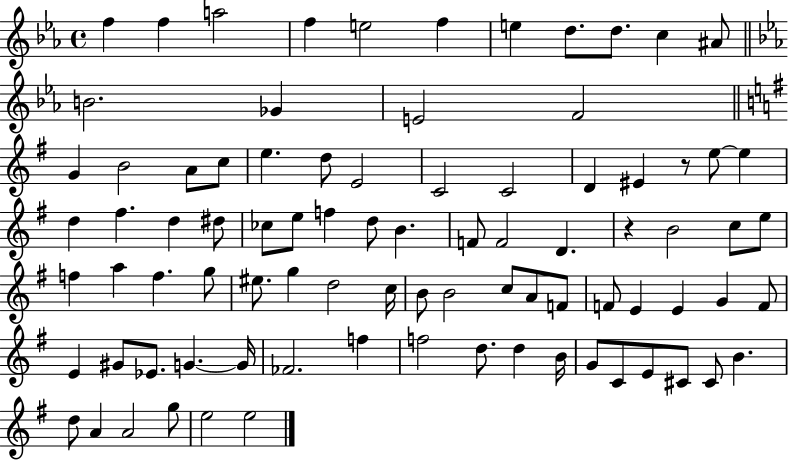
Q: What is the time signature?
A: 4/4